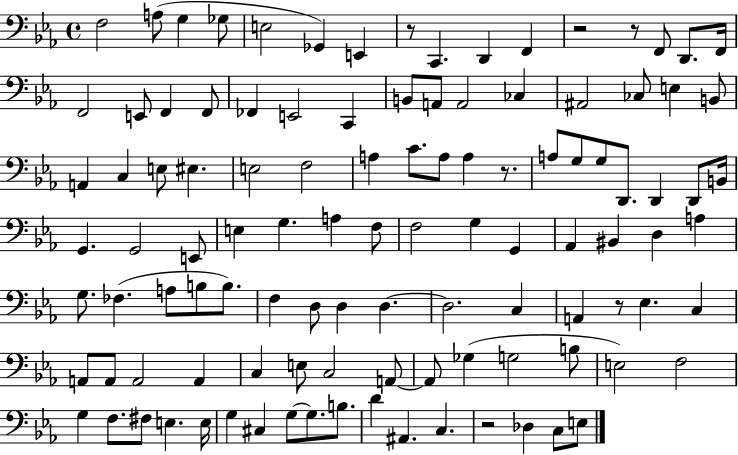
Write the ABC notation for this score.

X:1
T:
M:C
L:1/8
K:Eb clef=bass
F,4 (=A, G,2 _G, | =E,4 _G,,2) =E,,2 | z C,,3 D,,2 F,,2 | z4 z F,, D,,3/2 F,,/2 |
F,,4 =E,, F,,2 F,, | _F,,2 =E,,4 C,,2 | =B,, =A,, =A,,4 _C,2 | ^A,,4 _C, =E,2 =B,, |
=A,,2 C,2 =E, ^E,3 | =E,4 F,4 | =A,2 C3/2 =A, =A,2 z3/2 | =A, G, G, D,,3/2 D,,2 D,, =B,,/2 |
G,,3 G,,4 =E,, | =E,2 G,3 =A,2 F, | F,4 G,2 G,,2 | A,,2 ^B,,2 D,2 =A,2 |
G,3/2 (_F,3 =A, =B, =B,3/2) | F,2 D, D,2 D,3- | D,6 C,2 | =A,,2 z E,3 C,2 |
=A,, =A,, =A,,4 =A,,2 | C,2 =E, C,4 =A,,- | =A,, (_G,2 =G,4 =B, | =E,4) F,4 |
G,2 F,3/2 ^F, =E,3 =E,/2 | G,2 ^C,2 G,- G,3/2 =B,3/2 | D2 ^A,,3 C,3 | z4 _D,2 C, =E, |]